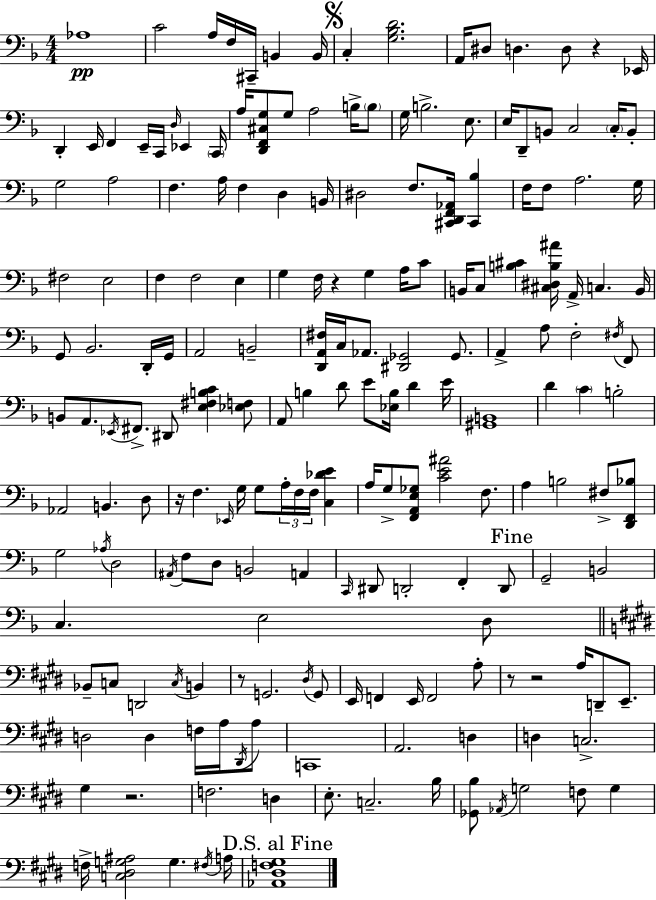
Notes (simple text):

Ab3/w C4/h A3/s F3/s C#2/s B2/q B2/s C3/q [G3,Bb3,D4]/h. A2/s D#3/e D3/q. D3/e R/q Eb2/s D2/q E2/s F2/q E2/s C2/s {D3/s} Eb2/q C2/s A3/s [D2,F2,C#3,G3]/e G3/e A3/h B3/s B3/e G3/s B3/h. E3/e. E3/s D2/e B2/e C3/h C3/s B2/e G3/h A3/h F3/q. A3/s F3/q D3/q B2/s D#3/h F3/e. [C#2,D2,F2,Ab2]/s [C#2,Bb3]/q F3/s F3/e A3/h. G3/s F#3/h E3/h F3/q F3/h E3/q G3/q F3/s R/q G3/q A3/s C4/e B2/s C3/e [B3,C#4]/q [C#3,D#3,B3,A#4]/s A2/s C3/q. B2/s G2/e Bb2/h. D2/s G2/s A2/h B2/h [D2,A2,F#3]/s C3/s Ab2/e. [D#2,Gb2]/h Gb2/e. A2/q A3/e F3/h {F#3/s} F2/e B2/e A2/e. {Eb2/s} F#2/e. D#2/e [E3,F#3,B3,C4]/q [Eb3,F3]/e A2/e B3/q D4/e E4/e [Eb3,B3]/s D4/q E4/s [G#2,B2]/w D4/q C4/q B3/h Ab2/h B2/q. D3/e R/s F3/q. {Eb2/s} G3/s G3/e 3(A3/s F3/s F3/s) [C3,Db4,E4]/q A3/s G3/e [F2,A2,E3,Gb3]/e [C4,E4,A#4]/h F3/e. A3/q B3/h F#3/e [D2,F2,Bb3]/e G3/h {Ab3/s} D3/h {A#2/s} F3/e D3/e B2/h A2/q {C2/s} D#2/e D2/h F2/q D2/e G2/h B2/h C3/q. E3/h D3/e Bb2/e C3/e D2/h {C3/s} B2/q R/e G2/h. {D#3/s} G2/e E2/s F2/q E2/s F2/h A3/e R/e R/h A3/s D2/e E2/e. D3/h D3/q F3/s A3/s {D#2/s} A3/e C2/w A2/h. D3/q D3/q C3/h. G#3/q R/h. F3/h. D3/q E3/e. C3/h. B3/s [Gb2,B3]/e {Ab2/s} G3/h F3/e G3/q F3/s [C3,D#3,G3,A#3]/h G3/q. {F#3/s} A3/s [Ab2,D#3,F3,G#3]/w